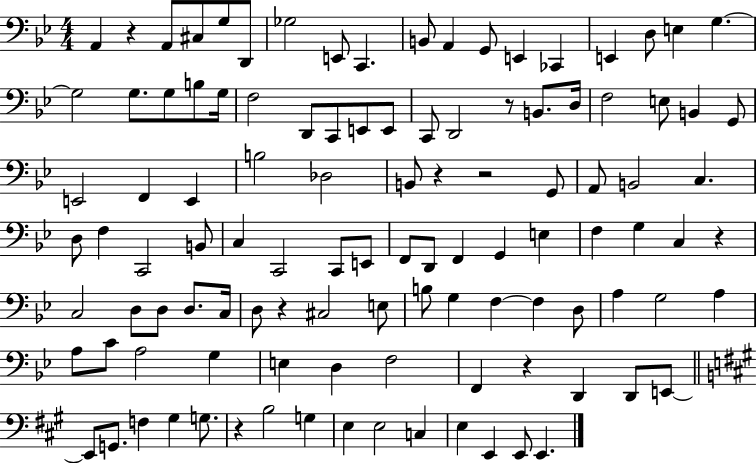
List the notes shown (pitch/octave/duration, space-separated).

A2/q R/q A2/e C#3/e G3/e D2/e Gb3/h E2/e C2/q. B2/e A2/q G2/e E2/q Cb2/q E2/q D3/e E3/q G3/q. G3/h G3/e. G3/e B3/e G3/s F3/h D2/e C2/e E2/e E2/e C2/e D2/h R/e B2/e. D3/s F3/h E3/e B2/q G2/e E2/h F2/q E2/q B3/h Db3/h B2/e R/q R/h G2/e A2/e B2/h C3/q. D3/e F3/q C2/h B2/e C3/q C2/h C2/e E2/e F2/e D2/e F2/q G2/q E3/q F3/q G3/q C3/q R/q C3/h D3/e D3/e D3/e. C3/s D3/e R/q C#3/h E3/e B3/e G3/q F3/q F3/q D3/e A3/q G3/h A3/q A3/e C4/e A3/h G3/q E3/q D3/q F3/h F2/q R/q D2/q D2/e E2/e E2/e G2/e. F3/q G#3/q G3/e. R/q B3/h G3/q E3/q E3/h C3/q E3/q E2/q E2/e E2/q.